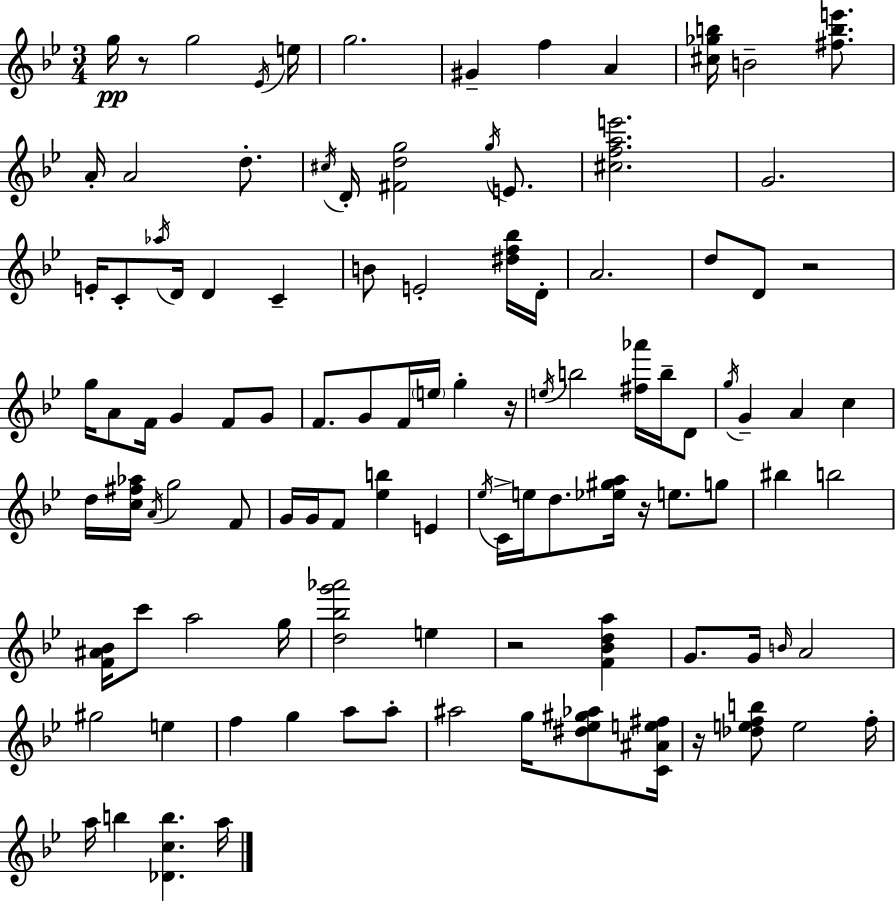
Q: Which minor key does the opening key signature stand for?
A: G minor